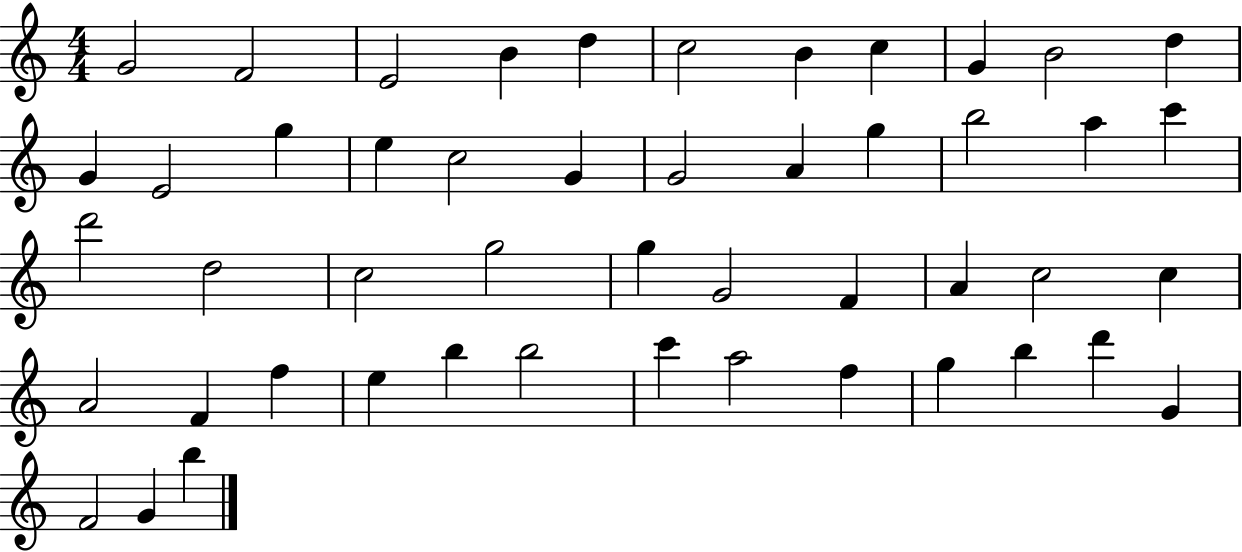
{
  \clef treble
  \numericTimeSignature
  \time 4/4
  \key c \major
  g'2 f'2 | e'2 b'4 d''4 | c''2 b'4 c''4 | g'4 b'2 d''4 | \break g'4 e'2 g''4 | e''4 c''2 g'4 | g'2 a'4 g''4 | b''2 a''4 c'''4 | \break d'''2 d''2 | c''2 g''2 | g''4 g'2 f'4 | a'4 c''2 c''4 | \break a'2 f'4 f''4 | e''4 b''4 b''2 | c'''4 a''2 f''4 | g''4 b''4 d'''4 g'4 | \break f'2 g'4 b''4 | \bar "|."
}